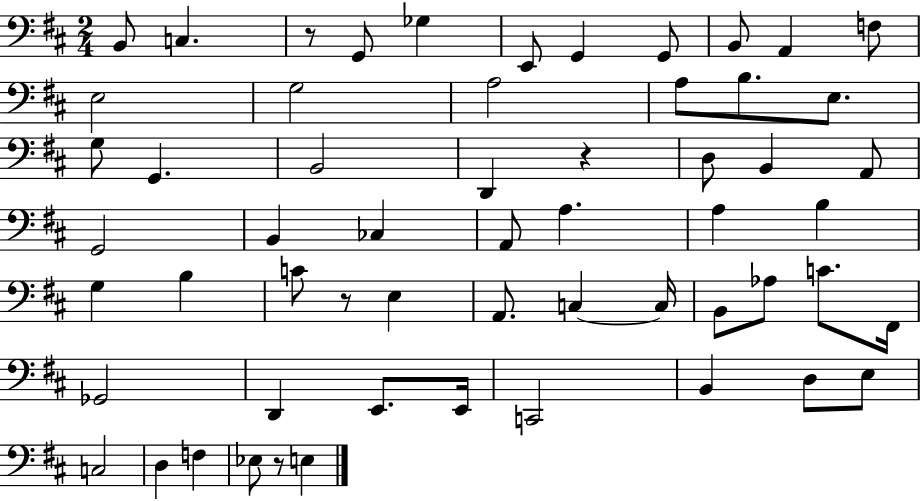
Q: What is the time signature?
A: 2/4